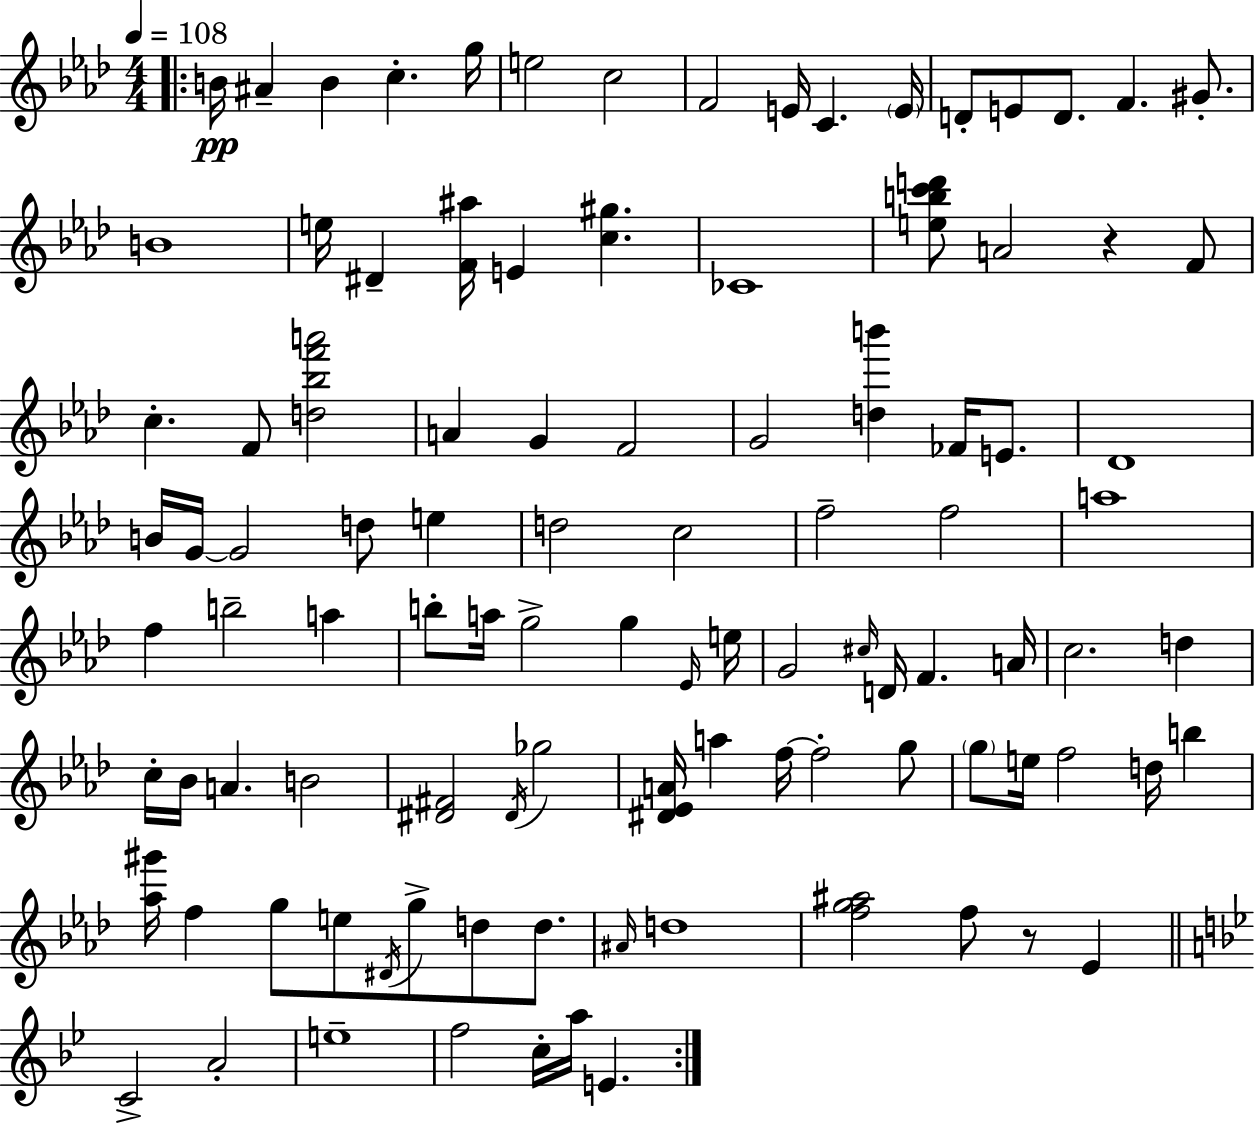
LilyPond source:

{
  \clef treble
  \numericTimeSignature
  \time 4/4
  \key aes \major
  \tempo 4 = 108
  \repeat volta 2 { \bar ".|:" b'16\pp ais'4-- b'4 c''4.-. g''16 | e''2 c''2 | f'2 e'16 c'4. \parenthesize e'16 | d'8-. e'8 d'8. f'4. gis'8.-. | \break b'1 | e''16 dis'4-- <f' ais''>16 e'4 <c'' gis''>4. | ces'1 | <e'' b'' c''' d'''>8 a'2 r4 f'8 | \break c''4.-. f'8 <d'' bes'' f''' a'''>2 | a'4 g'4 f'2 | g'2 <d'' b'''>4 fes'16 e'8. | des'1 | \break b'16 g'16~ g'2 d''8 e''4 | d''2 c''2 | f''2-- f''2 | a''1 | \break f''4 b''2-- a''4 | b''8-. a''16 g''2-> g''4 \grace { ees'16 } e''16 | g'2 \grace { cis''16 } d'16 f'4. a'16 | c''2. d''4 | \break c''16-. bes'16 a'4. b'2 | <dis' fis'>2 \acciaccatura { dis'16 } ges''2 | <dis' ees' a'>16 a''4 f''16~ f''2-. g''8 | \parenthesize g''8 e''16 f''2 d''16 b''4 | \break <aes'' gis'''>16 f''4 g''8 e''8 \acciaccatura { dis'16 } g''8-> d''8 d''8. | \grace { ais'16 } d''1 | <f'' g'' ais''>2 f''8 r8 ees'4 | \bar "||" \break \key g \minor c'2-> a'2-. | e''1-- | f''2 c''16-. a''16 e'4. | }
}